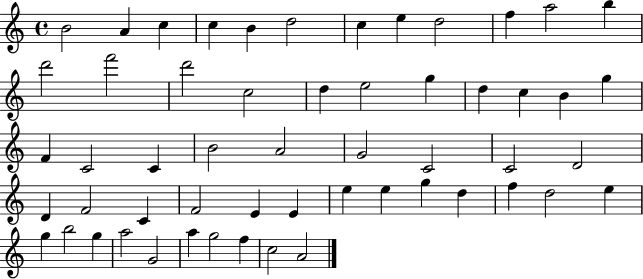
X:1
T:
M:C
L:1/8
K:C
B4 A2 c2 | c2 B2 d4 | c2 e2 d4 | f2 a4 b2 |
d'4 f'4 | d'4 c4 | d2 e4 g2 | d2 c2 B2 g2 |
F2 C4 C2 | B4 A4 | G4 C4 | C4 D4 |
D2 F4 C2 | F4 E2 E2 | e2 e2 g2 d2 | f2 d4 e2 |
g2 b4 g2 | a4 G4 | a2 g4 f2 | c4 A4 |]